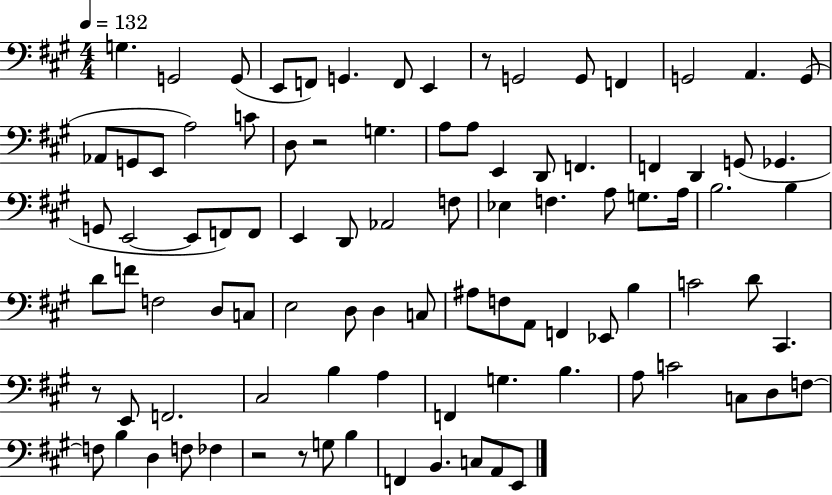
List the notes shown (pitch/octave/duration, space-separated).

G3/q. G2/h G2/e E2/e F2/e G2/q. F2/e E2/q R/e G2/h G2/e F2/q G2/h A2/q. G2/e Ab2/e G2/e E2/e A3/h C4/e D3/e R/h G3/q. A3/e A3/e E2/q D2/e F2/q. F2/q D2/q G2/e Gb2/q. G2/e E2/h E2/e F2/e F2/e E2/q D2/e Ab2/h F3/e Eb3/q F3/q. A3/e G3/e. A3/s B3/h. B3/q D4/e F4/e F3/h D3/e C3/e E3/h D3/e D3/q C3/e A#3/e F3/e A2/e F2/q Eb2/e B3/q C4/h D4/e C#2/q. R/e E2/e F2/h. C#3/h B3/q A3/q F2/q G3/q. B3/q. A3/e C4/h C3/e D3/e F3/e F3/e B3/q D3/q F3/e Fb3/q R/h R/e G3/e B3/q F2/q B2/q. C3/e A2/e E2/e